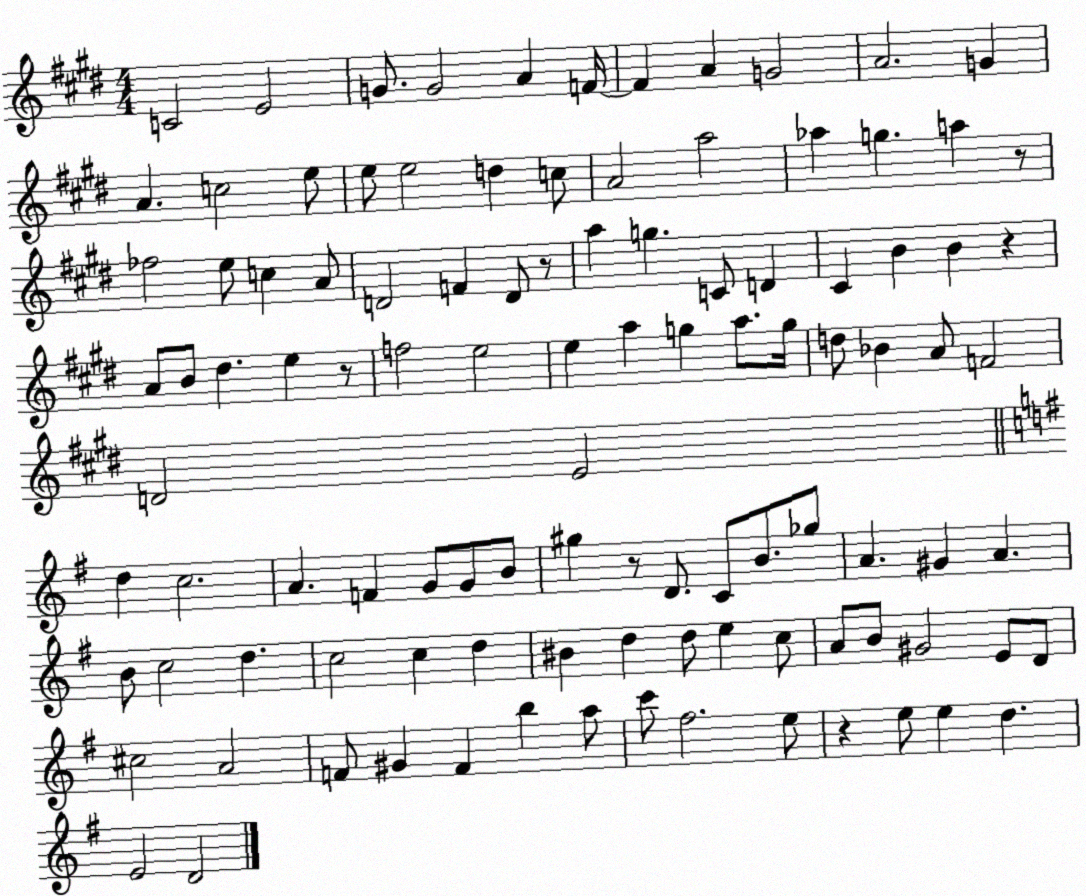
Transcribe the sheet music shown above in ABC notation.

X:1
T:
M:4/4
L:1/8
K:E
=C4 E4 | =G3/2 =G4 A2 =F/2- | =F2 A2 =G4 | A6 =G2 |
A3 =c4 e | e e4 =d2 =c | A4 a4 | _a2 =g3 =a2 z |
_f4 e =c2 A | =D4 =F2 =D z | a2 =g3 =C =D2 | C2 B2 B2 z2 |
A B d3 e2 z | =f4 e4 | e2 a2 =g2 a3/2 =g/2 | =d _B2 A =F4 |
=D4 E4 ||
K:G
d2 c6 | A3 =F2 G G B | ^g2 z D3/2 C B3/2 _g | A3 ^G2 A3 |
B c4 d3 | c4 c2 d2 | ^B2 d2 d e2 c | A B ^G4 E D |
^c4 A4 | =F ^G2 =F2 b2 a | c' f6 e | z2 e e2 d3 |
E4 D4 |]